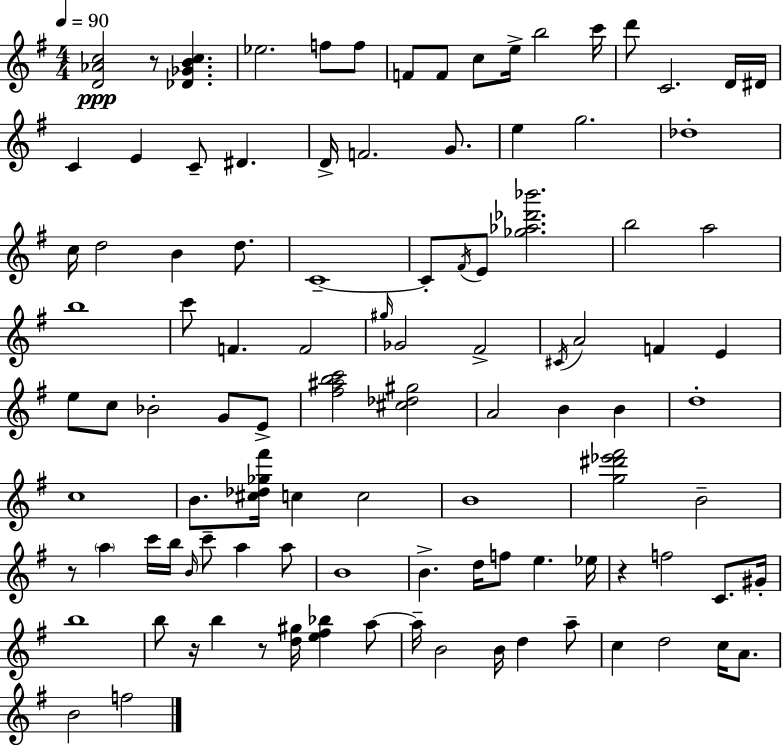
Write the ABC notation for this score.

X:1
T:
M:4/4
L:1/8
Q:1/4=90
K:G
!ppp![D_Ac]4 z [_D_GBc]3 | _e6 =f =f | =F =F c !accent!e/2 b4 c'/2 | d' C6 D/2 ^D/2 |
C2 E2 !tenuto!C ^D3 | !accent!D/2 =F6 G3/2 | e2 g6 | ._d8 |
c/2 d4 B2 d3/2 | !tenuto!C8- | .C {/F/2} E [_g_a_d'_b']6 | b4 a4 |
b8 | c' =F3 =F4 | {^g/2} _G4 !accent!F4 | {/^C/2} A4 =F2 E2 |
e c ._B4 G !accent!E | [f^abc']4 [^c_d^g]4 | A4 B2 B2 | .d8 |
c8 | B3/2 [^c_d_gf']/2 =c2 =c4 | B8 | [g^d'_e'f']4 !tenuto!B4 |
z a2 c'/2 b/2 {B/2} !tenuto!c' a2 a | B8 | !accent!B3 d/2 =f e3 _e/2 | z2 =f4 C3/2 .^G/2 |
b8 | b z/2 b2 z [d^g]/2 [ef_b]2 a- | !tenuto!a/2 B4 B/2 d2 !tenuto!a | c2 d4 c/2 A3/2 |
B4 =f4 |]